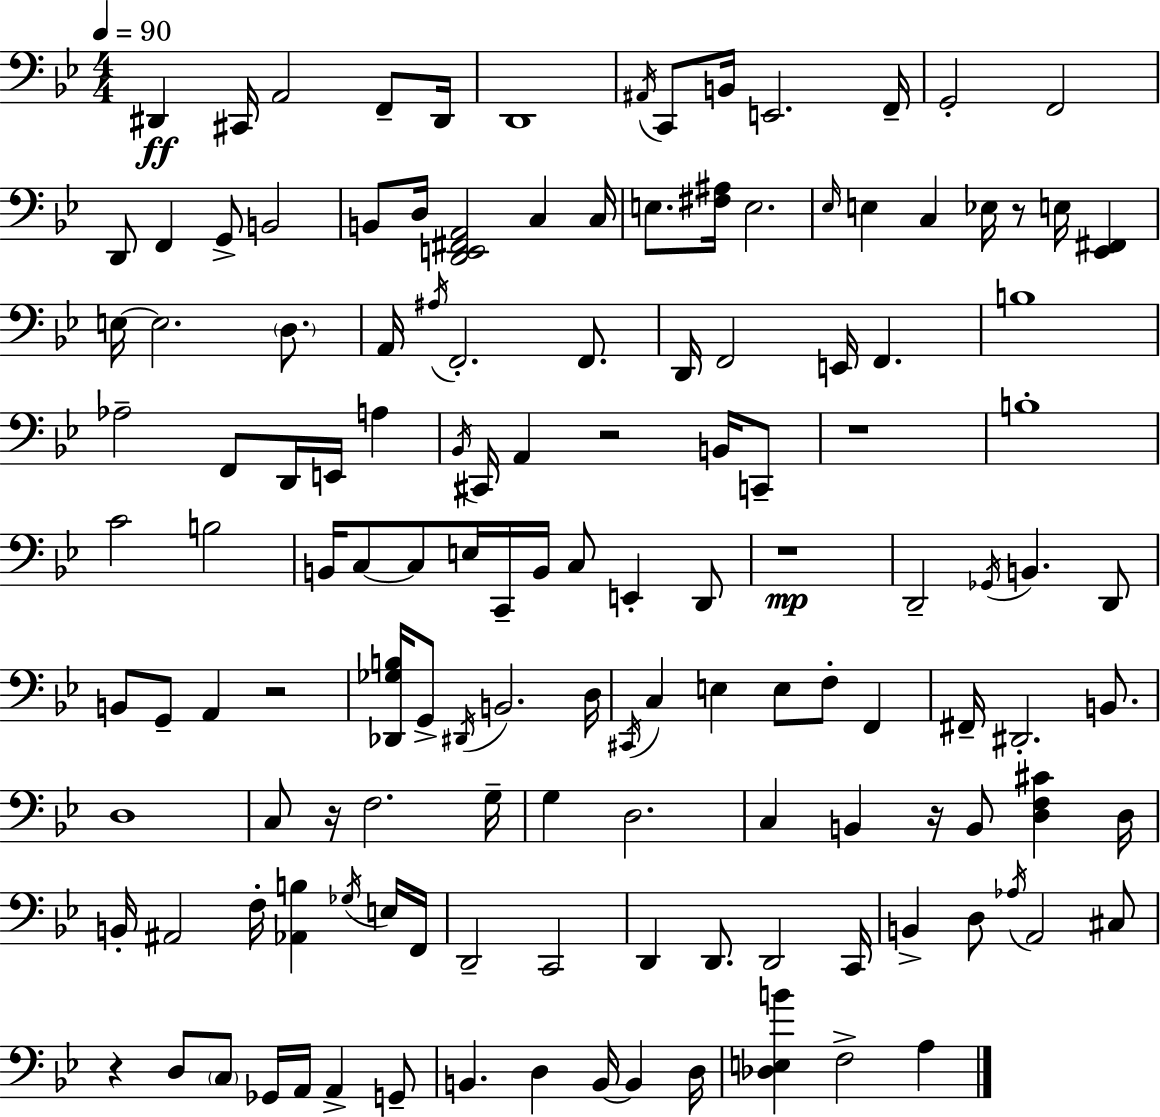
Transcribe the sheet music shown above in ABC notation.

X:1
T:
M:4/4
L:1/8
Q:1/4=90
K:Gm clef=bass
!ff!^D,,2 ^C,,/2 A,,4 !tenuto!F,, ^D,,/2 | D,,8 | {/^A,,/2} C,, =B,,/2 =E,,6 !tenuto!F,,/2 | .G,,4 F,,4 |
D,, F,,2 !accent!G,, =B,,4 | =B,, D,/2 [D,,=E,,^F,,A,,]4 C,2 C,/2 | =E,3/2 [^F,^A,]/2 =E,6 | {E,/2} =E,2 C,2 _E,/2 z =E,/2 [_E,,^F,,]2 |
=E,/2- =E,6 D,3/2 | A,,/2 {/^A,/2} .F,,6 F,,3/2 | D,,/2 F,,4 =E,,/2 F,,3 | =B,8 |
!tenuto!_A,4 F,, D,,/2 =E,,/2 =A,2 | {/B,,/2} ^C,,/2 A,,2 z4 =B,,/2 !tenuto!=C,, | z8 | .=B,8 |
C4 =B,4 | =B,,/2 C,- C, =E,/2 !tenuto!C,,/2 =B,,/2 C, .=E,,2 D,, | !mp!z8 | !tenuto!D,,4 {/_G,,/2} =B,,3 D,, |
=B,, !tenuto!G,, A,,2 z4 | [_D,,_G,=B,]/2 !accent!=G,, {/^D,,/2} =B,,6 =D,/2 | {/^C,,/2} =C,2 =E,2 =E, .F, F,,2 | !tenuto!^F,,/2 .^D,,6 =B,,3/2 |
D,8 | C, z/2 F,6 !tenuto!G,/2 | G,2 D,6 | C,2 =B,,2 z/2 =B,, [D,F,^C]2 D,/2 |
.=B,,/2 ^A,,4 .F,/2 [_A,,=B,]2 {/_G,/2} =E,/2 F,,/2 | !tenuto!D,,4 C,,4 | D,,2 D,,3/2 D,,4 C,,/2 | !accent!=B,,2 D, {/_A,/2} =A,,4 ^C, |
z2 D, C, _G,,/2 A,,/2 !accent!A,,2 !tenuto!=G,, | =B,,3 D,2 =B,,/2- =B,,2 D,/2 | [_D,=E,=B]2 !accent!F,4 A,2 |]